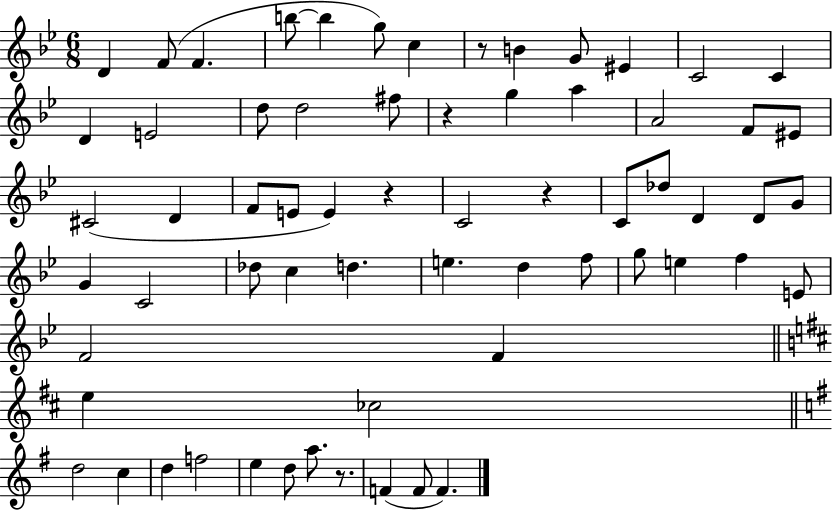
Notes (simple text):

D4/q F4/e F4/q. B5/e B5/q G5/e C5/q R/e B4/q G4/e E#4/q C4/h C4/q D4/q E4/h D5/e D5/h F#5/e R/q G5/q A5/q A4/h F4/e E#4/e C#4/h D4/q F4/e E4/e E4/q R/q C4/h R/q C4/e Db5/e D4/q D4/e G4/e G4/q C4/h Db5/e C5/q D5/q. E5/q. D5/q F5/e G5/e E5/q F5/q E4/e F4/h F4/q E5/q Cb5/h D5/h C5/q D5/q F5/h E5/q D5/e A5/e. R/e. F4/q F4/e F4/q.